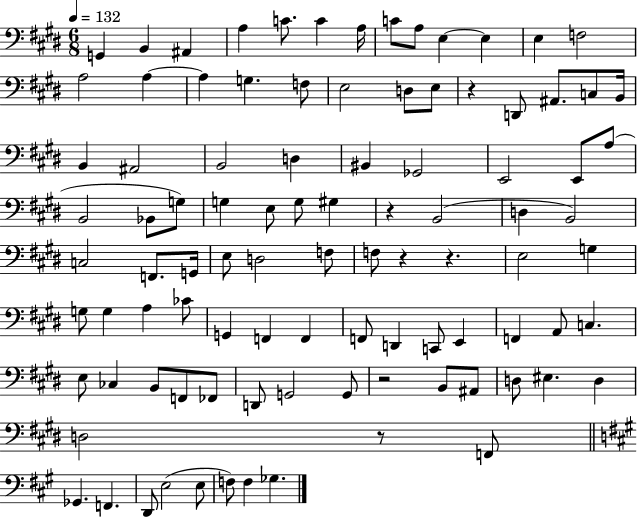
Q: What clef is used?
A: bass